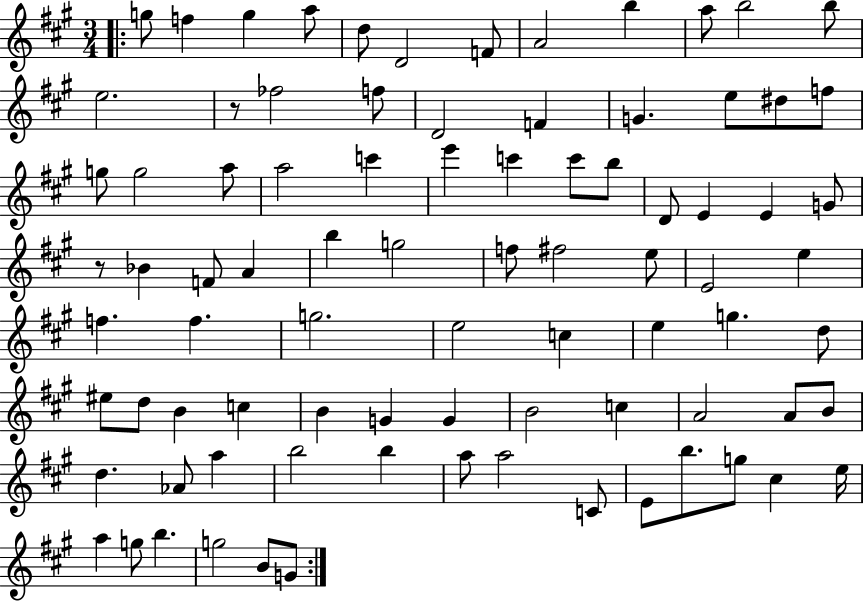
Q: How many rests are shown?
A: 2